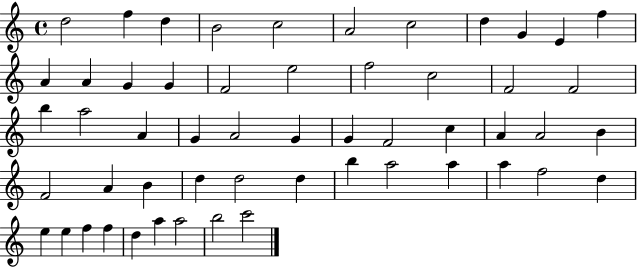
D5/h F5/q D5/q B4/h C5/h A4/h C5/h D5/q G4/q E4/q F5/q A4/q A4/q G4/q G4/q F4/h E5/h F5/h C5/h F4/h F4/h B5/q A5/h A4/q G4/q A4/h G4/q G4/q F4/h C5/q A4/q A4/h B4/q F4/h A4/q B4/q D5/q D5/h D5/q B5/q A5/h A5/q A5/q F5/h D5/q E5/q E5/q F5/q F5/q D5/q A5/q A5/h B5/h C6/h